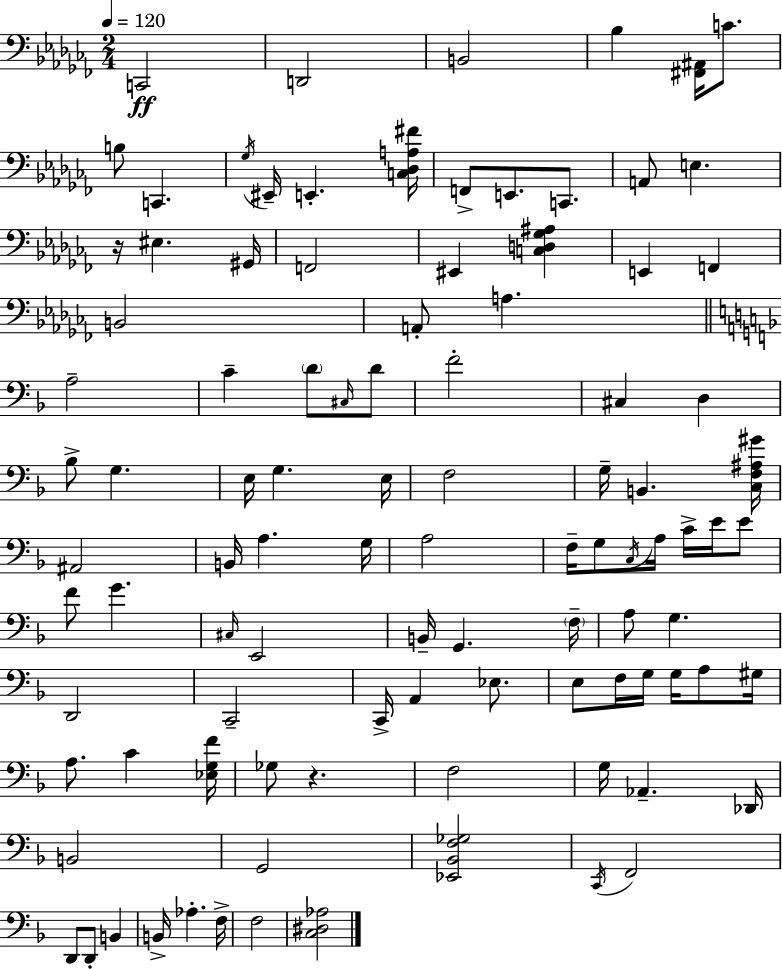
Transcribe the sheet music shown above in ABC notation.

X:1
T:
M:2/4
L:1/8
Q:1/4=120
K:Abm clef=bass
!ff!=C,,4 | =D,,4 | =B,,4 | B,2 [^F,,^A,,]/2 =C3/2 |
=B, =C,,3 | {/G,/2} !tenuto!^E,,/2 .=E,,3 [=C,D,=A,^F]/2 | !accent!=F,, =E,,3/2 =C,,3/2 | =A,, =E,3 |
z/2 ^E,3 ^G,,/2 | =F,,4 | ^E,,2 [=C,=D,G,^A,]2 | =E,,2 =F,,2 |
=B,,4 | .=A,, =A,3 ||
K:Dm clef=bass
!tenuto!A,4 | !tenuto!C2 D {^C,/2} D | .F4 | ^C,2 D,2 |
!accent!B, G,3 | E,/2 G,3 E,/2 | F,4 | !tenuto!G,/2 =B,,3 [C,F,^A,^G]/2 |
^A,,4 | =B,,/2 A,3 G,/2 | A,4 | !tenuto!F,/2 G, {/C,/2} A,/2 !accent!C/2 E/2 E |
F G3 | {^C,/2} E,,4 | !tenuto!=B,,/2 G,,3 !tenuto!F,/2 | A, G,3 |
D,,4 | !tenuto!C,,4 | !accent!C,,/2 A,,2 _E,3/2 | E, F,/2 G,/2 G,/2 A, ^G,/2 |
A,3/2 C2 [_E,G,F]/2 | _G, z3 | F,4 | G,/2 !tenuto!_A,,3 _D,,/2 |
=B,,4 | G,,4 | [_E,,B,,F,_G,]4 | {/C,,/2} F,,4 |
D,, .D,, =B,,2 | !accent!=B,,/2 ._A,3 !accent!F,/2 | F,4 | [C,^D,_A,]4 |]